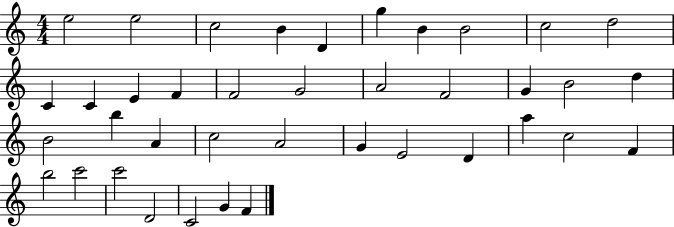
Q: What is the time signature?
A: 4/4